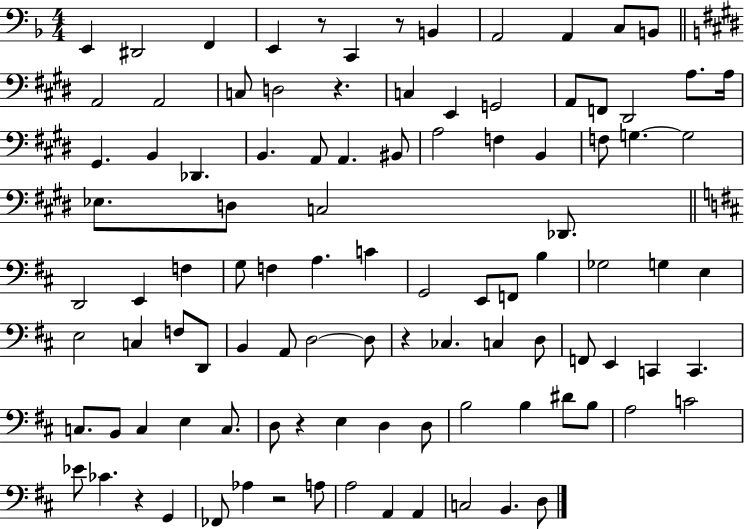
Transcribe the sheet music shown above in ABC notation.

X:1
T:
M:4/4
L:1/8
K:F clef=bass
E,,2 ^D,,4 F,,2 | E,,2 z C,,2 z =B,,2 | A,,4 A,,2 C, =B,, ||
K:E clef=bass
A,,4 A,,4 | =C, =D,4 z3 | =C,2 E,,2 =G,,4 | A,, =F,, D,,4 A,3/2 A,/2 |
G,,3 B,,2 _D,,3 | B,,3 A,, A,,3 ^B,, | A,4 =F,2 B,,2 | =F, =G,3- =G,4 |
_E,3/2 =D, =C,4 _D,,3/2 ||
K:Bm clef=bass
D,,4 E,,2 =F,2 | G, =F,2 A,3 =C2 | G,,4 E,, =F,, B,2 | _G,4 =G,2 E,2 |
E,4 =C,2 =F, D,, | B,,2 A,, D,4- D, | z2 _C,3 =C,2 D, | =F,, E,,2 =C,,2 =C,,3 |
=C,3/2 B,, =C,2 E,2 =C,3/2 | D, z2 E,2 D,2 D, | B,4 B,2 ^D B, | A,4 =C4 |
_E _C3 z2 G,,2 | _F,, _A,2 z4 =A, | A,4 A,,2 A,,2 | =C,4 B,,3 D, |]